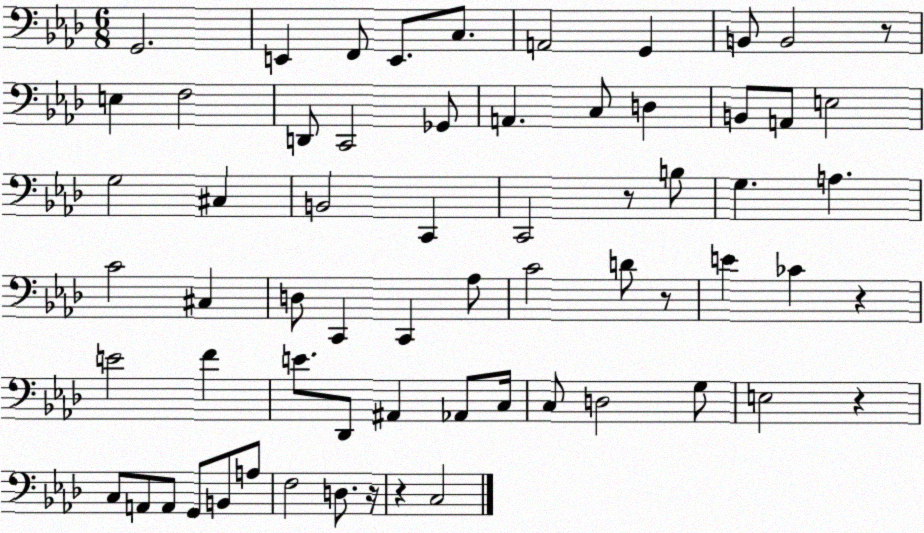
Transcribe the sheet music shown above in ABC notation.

X:1
T:
M:6/8
L:1/8
K:Ab clef=bass
G,,6 | =E,,2 F,, =E,,3/2 C,3/2 | =A,,4 G,,2 | =B,, =B,,4 z |
=E,2 F,4 | =D,, C,,4 _G,, | =A,,3 C, =D,2 | =B,, =A,, =E,4 |
G,4 ^C,2 | =B,,4 C,,2 | C,,4 z =B, | G,3 =A,3 |
C4 ^C,2 | =D, C,,2 C,,2 A, | C4 =D z | =E2 _C2 z2 |
=E4 F2 | =E3/2 D,, ^A,,2 _A,, C,/2 | C, =D,4 G, | =E,4 z2 |
C, =A,, =A,, G,, =B,, =A, | F,4 =D,3/2 z/2 | z2 C,4 |]